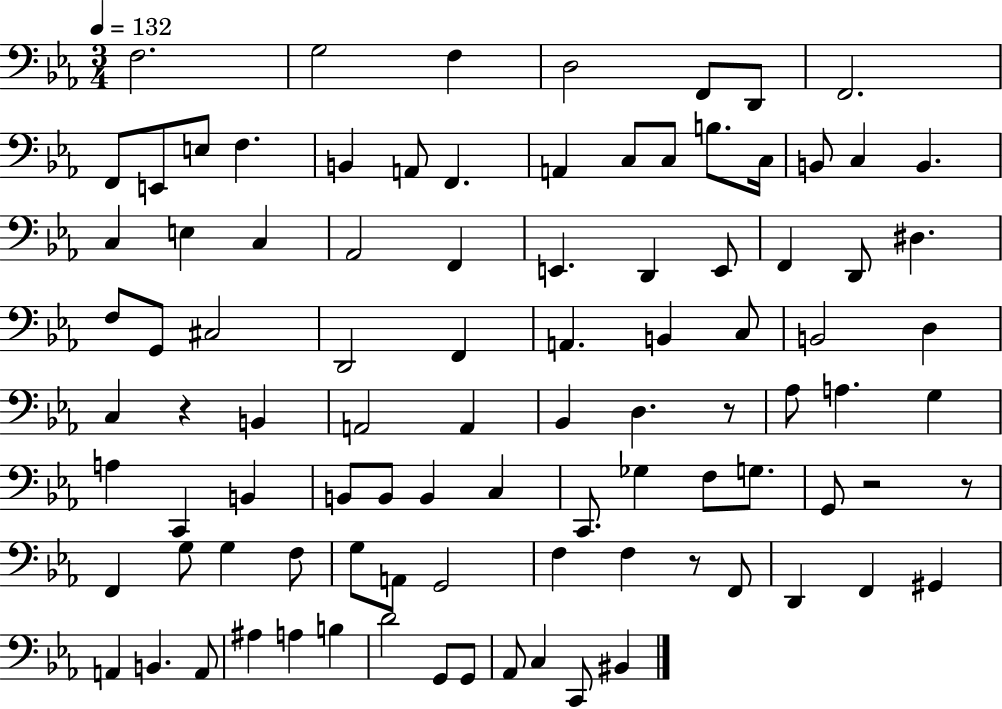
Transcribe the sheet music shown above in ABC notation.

X:1
T:
M:3/4
L:1/8
Q:1/4=132
K:Eb clef=bass
F,6 | G,4 F,2 | D,4 F,, D,, | F,,6 |
F,, =E,, =E, F,3 | =B,,2 =A,, F,,3 | =A,,2 C, C, =B,3/2 C,/2 | =B,, C,2 =B,,3 |
C,2 =E,2 C,2 | A,,4 F,,2 | =E,,3 D,,2 =E,, | F,,2 D,, ^D,3 |
F, G,, ^C,4 | D,,4 F,,2 | =A,,3 =B,,2 C, | =B,,4 D,2 |
C,2 z2 =B,,2 | =A,,4 =A,,2 | B,,2 D,3 z | A, =A,3 G,2 |
=A,2 C,,2 =B,,2 | =B,, =B,, =B,,2 C,2 | C,,3/2 _G,2 F, =G,3/2 | G,, z4 z |
F,,2 G, G,2 F, | G, =A,, G,,4 | F,2 F,2 z F,, | D,,2 F,,2 ^G,,2 |
=A,,2 =B,,3 =A,, | ^A,2 =A,2 =B,2 | D4 G,, G,, | A,, C,2 C,, ^B,,2 |]